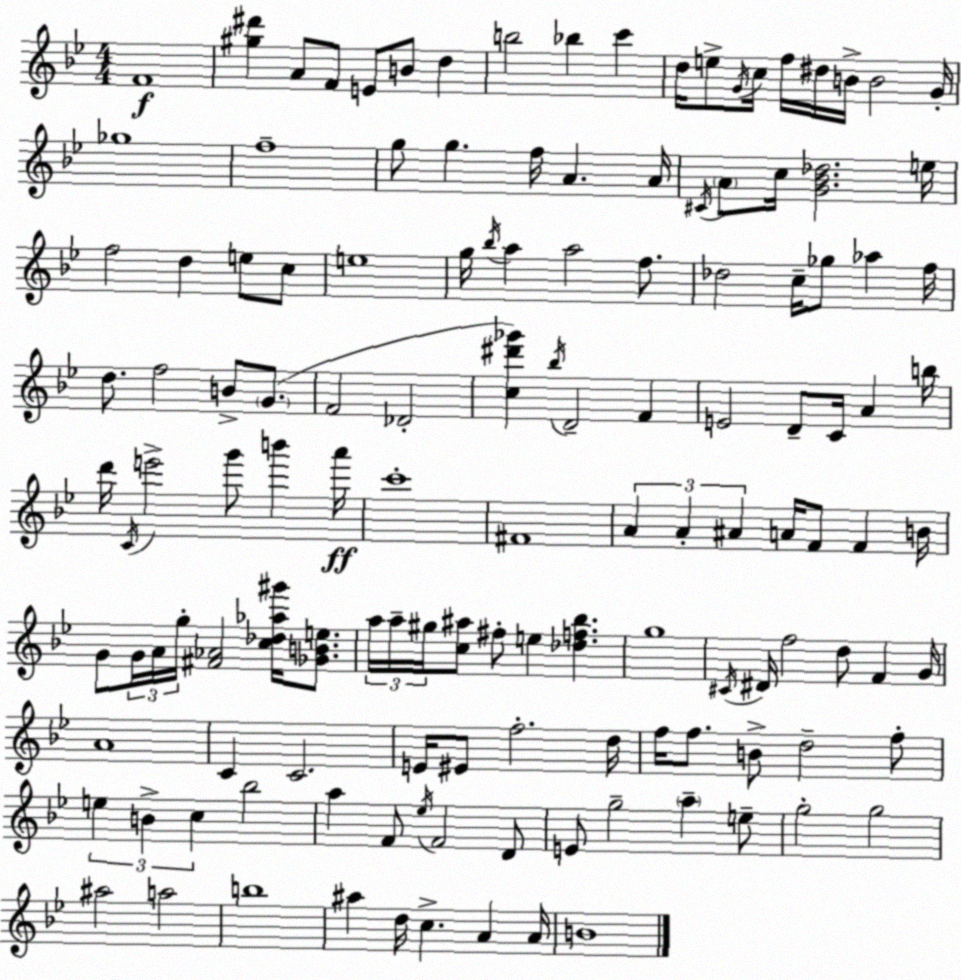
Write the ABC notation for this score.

X:1
T:
M:4/4
L:1/8
K:Bb
!f!F8 | [^g^d']2 A F =E =B =d2 | =b4 _b2 c'2 | d/2 !accent!=e {/G/2} c/2 f/2 ^d/2 !accent!=B/2 =B4 .G/2 |
_g8 | !tenuto!f8 | g g3 f/2 A3 A/2 | {/^C/2} A =c/2 [GB_d]6 =e/2 |
f4 d2 =e c | =e8 | g/2 {/b/2} a2 a4 f3/2 | _d4 !tenuto!c/2 _g _a2 f/2 |
d3/2 f4 !accent!=B (G3/2 | F4 ._D4 | [c^d'_g']2) {/b/2} !tenuto!=D4 F2 | =E4 !tenuto!D C/2 A2 =b/2 |
d'/2 {/C/2} !accent!=e'4 g' =b'2 !ff!a'/2 | .c'8 | ^F8 | (3A2 .A2 ^A2 =A/2 F F2 =B/2 |
G (3G/2 A/2 .g/2 [^F_A]4 [c_d_a^g']/2 [_G=B=e]3/2 | (3a/2 !tenuto!a/2 ^g/2 [c^a] .^f =e2 [_d=fb]3 | g8 | {/^C/2} ^D/2 f4 =d F2 G/2 |
A8 | C2 C6 | =E/2 ^E .f6 d/2 | f/2 f3/2 !accent!=B !tenuto!d4 .f |
(3=e2 !accent!=B2 c2 _b4 | a2 F {/e/2} F4 D | =E !tenuto!g4 !tenuto!a2 !tenuto!=e | .g4 g4 |
^a4 =a4 | =b8 | ^a2 d/2 !accent!c3 =A2 =A/2 | =B8 |]